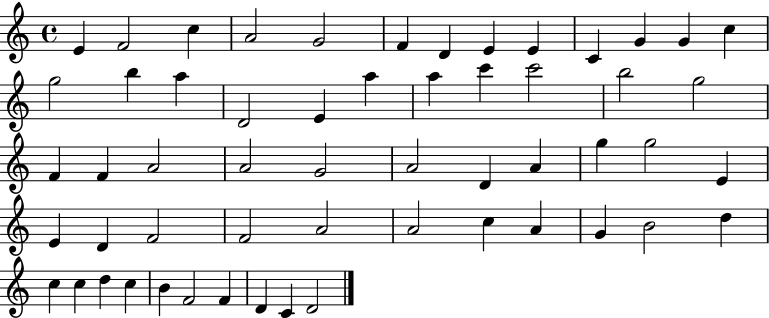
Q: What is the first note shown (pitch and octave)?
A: E4